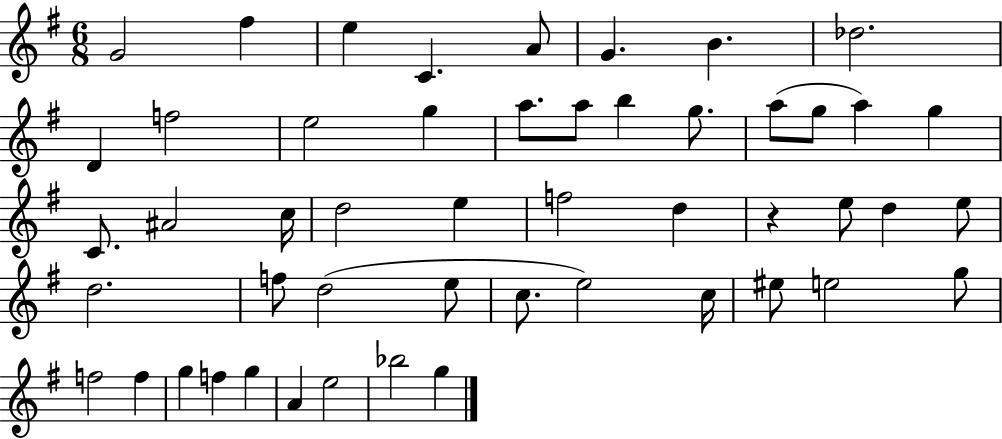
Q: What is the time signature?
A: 6/8